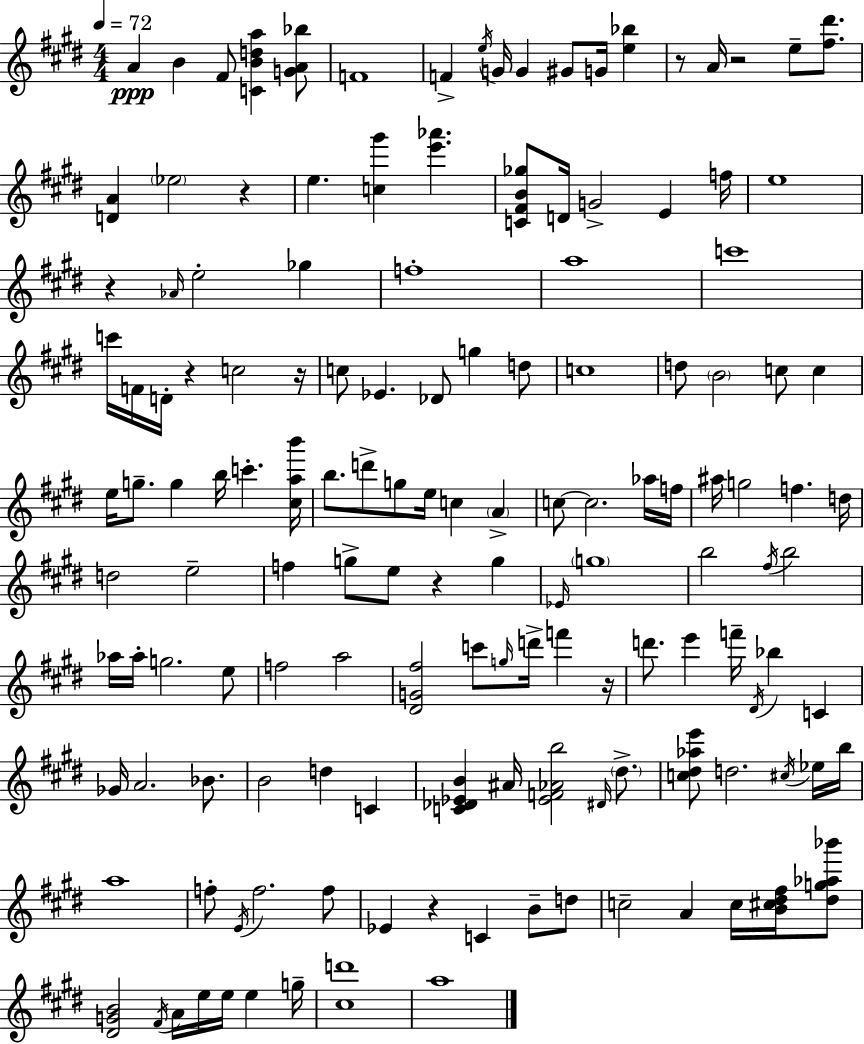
{
  \clef treble
  \numericTimeSignature
  \time 4/4
  \key e \major
  \tempo 4 = 72
  a'4\ppp b'4 fis'8 <c' b' d'' a''>4 <g' a' bes''>8 | f'1 | f'4-> \acciaccatura { e''16 } g'16 g'4 gis'8 g'16 <e'' bes''>4 | r8 a'16 r2 e''8-- <fis'' dis'''>8. | \break <d' a'>4 \parenthesize ees''2 r4 | e''4. <c'' gis'''>4 <e''' aes'''>4. | <c' fis' b' ges''>8 d'16 g'2-> e'4 f''16 | e''1 | \break r4 \grace { aes'16 } e''2-. ges''4 | f''1-. | a''1 | c'''1 | \break c'''16 f'16 d'16-. r4 c''2 r16 | c''8 ees'4. des'8 g''4 d''8 | c''1 | d''8 \parenthesize b'2 c''8 c''4 | \break e''16 g''8.-- g''4 b''16 c'''4.-. <cis'' a'' b'''>16 | b''8. d'''8-> g''8 e''16 c''4 \parenthesize a'4-> | c''8~ c''2. aes''16 f''16 | ais''16 g''2 f''4. d''16 | \break d''2 e''2-- | f''4 g''8-> e''8 r4 g''4 | \grace { ees'16 } \parenthesize g''1 | b''2 \acciaccatura { fis''16 } b''2 | \break aes''16 aes''16-. g''2. e''8 | f''2 a''2 | <dis' g' fis''>2 c'''8 \grace { g''16 } d'''16-> f'''4 r16 | d'''8. e'''4 f'''16-- \acciaccatura { dis'16 } bes''4 c'4 | \break ges'16 a'2. bes'8. | b'2 d''4 c'4 | <c' des' ees' b'>4 ais'16 <ees' f' aes' b''>2 \grace { dis'16 } \parenthesize dis''8.-> | <c'' dis'' aes'' e'''>8 d''2. \acciaccatura { cis''16 } ees''16 b''16 | \break a''1 | f''8-. \acciaccatura { e'16 } f''2. f''8 | ees'4 r4 c'4 b'8-- d''8 | c''2-- a'4 c''16 <b' cis'' dis'' fis''>16 <dis'' g'' aes'' bes'''>8 | \break <dis' g' b'>2 \acciaccatura { fis'16 } a'16 e''16 e''16 e''4 g''16-- | <cis'' d'''>1 | a''1 | \bar "|."
}